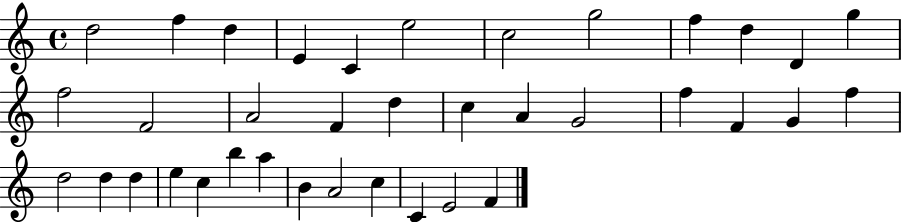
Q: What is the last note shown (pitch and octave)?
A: F4